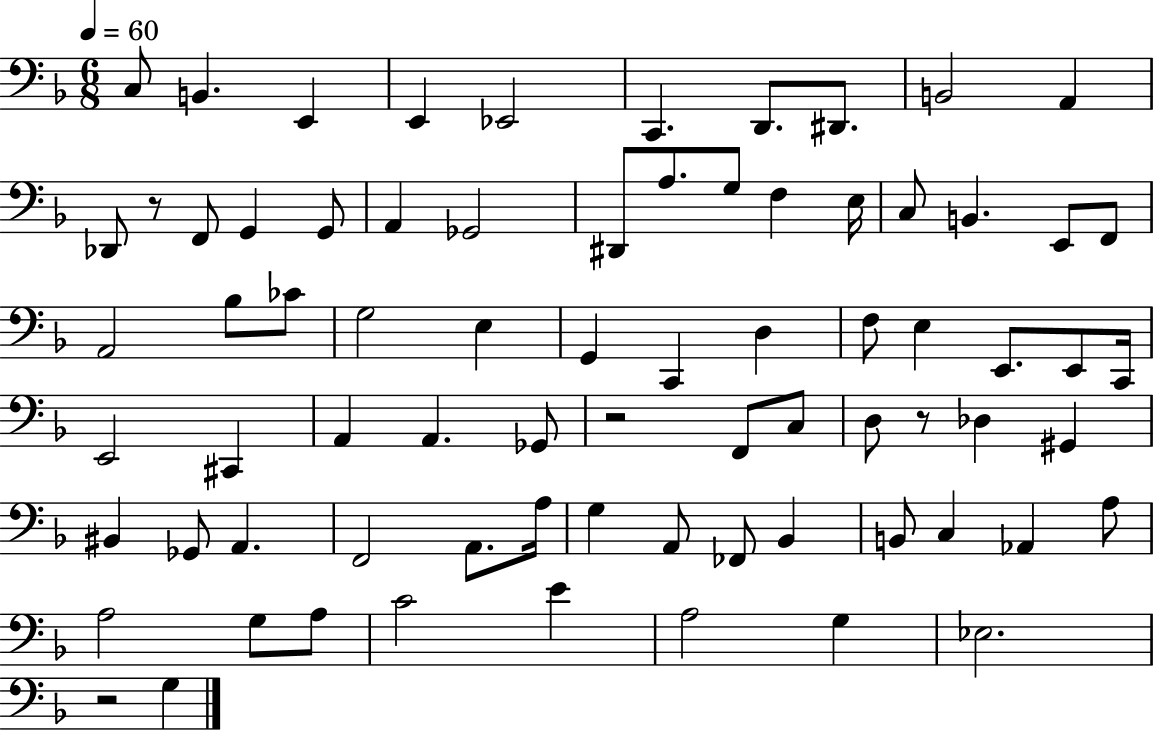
C3/e B2/q. E2/q E2/q Eb2/h C2/q. D2/e. D#2/e. B2/h A2/q Db2/e R/e F2/e G2/q G2/e A2/q Gb2/h D#2/e A3/e. G3/e F3/q E3/s C3/e B2/q. E2/e F2/e A2/h Bb3/e Cb4/e G3/h E3/q G2/q C2/q D3/q F3/e E3/q E2/e. E2/e C2/s E2/h C#2/q A2/q A2/q. Gb2/e R/h F2/e C3/e D3/e R/e Db3/q G#2/q B#2/q Gb2/e A2/q. F2/h A2/e. A3/s G3/q A2/e Fb2/e Bb2/q B2/e C3/q Ab2/q A3/e A3/h G3/e A3/e C4/h E4/q A3/h G3/q Eb3/h. R/h G3/q